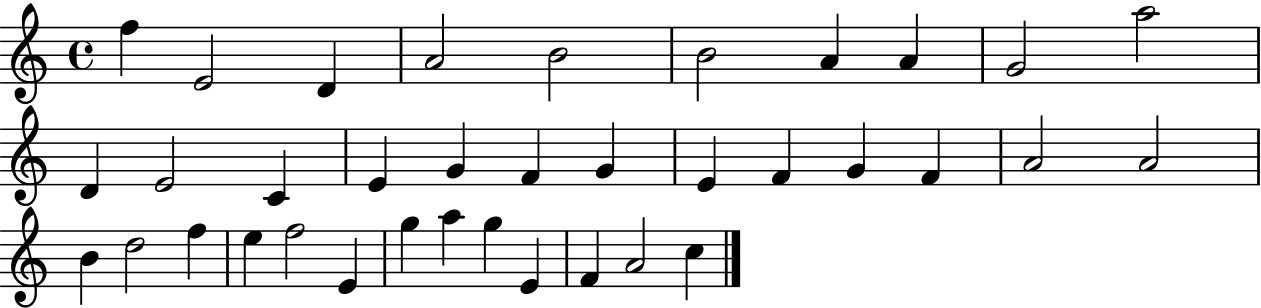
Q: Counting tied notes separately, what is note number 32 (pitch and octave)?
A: G5